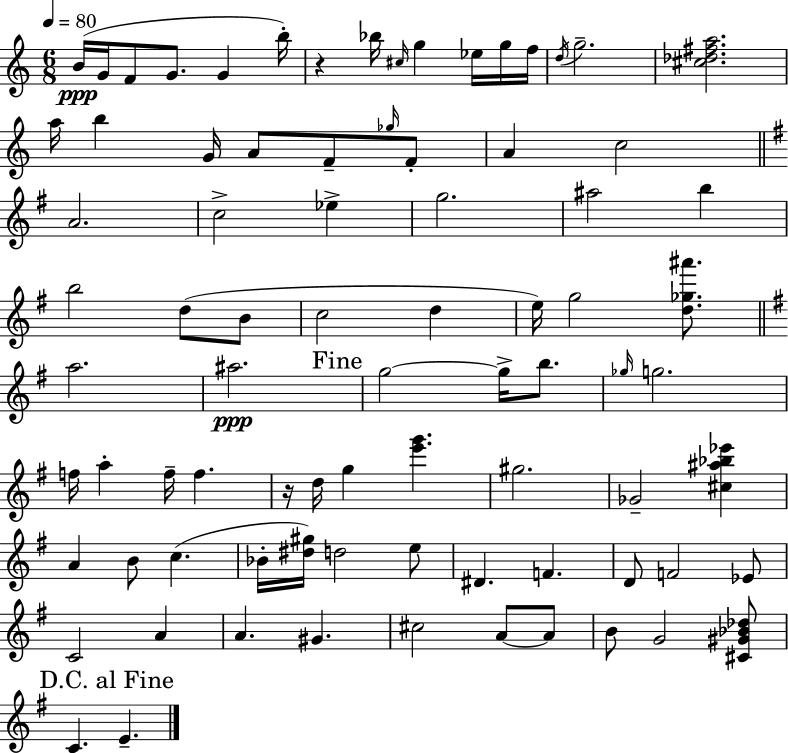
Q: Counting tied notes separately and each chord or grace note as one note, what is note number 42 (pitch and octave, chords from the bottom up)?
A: G5